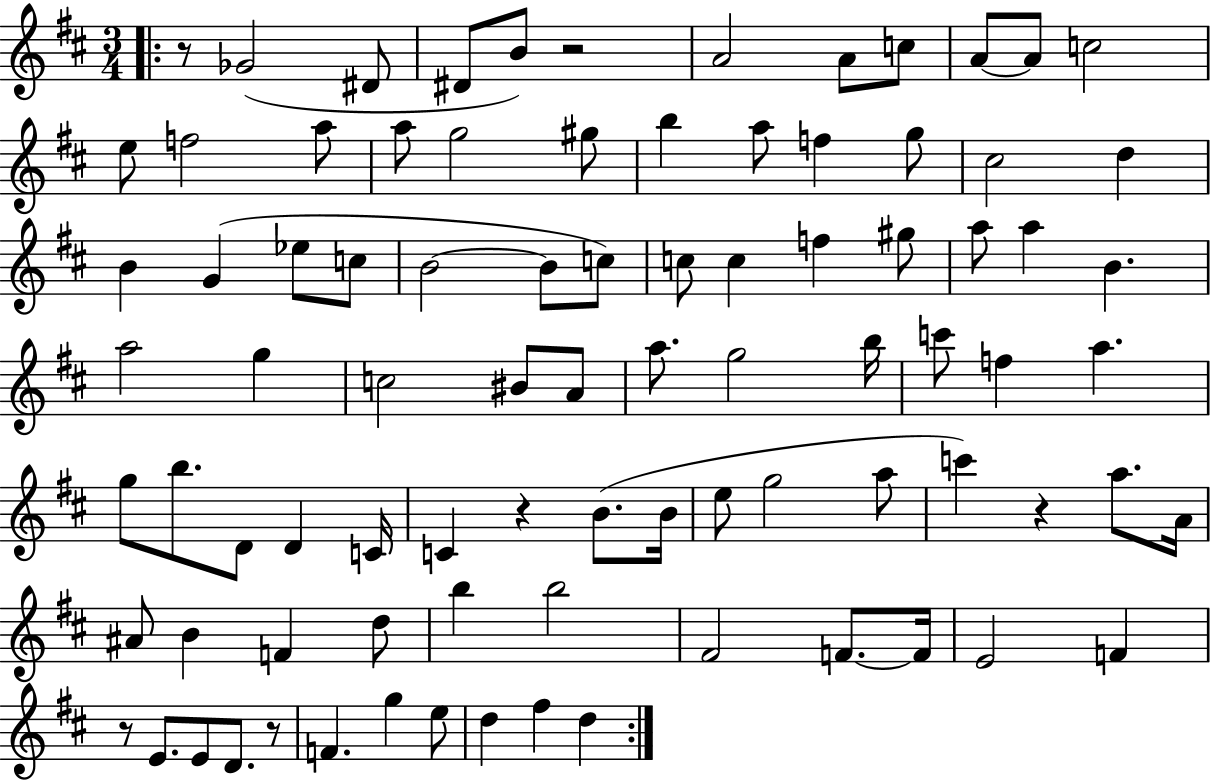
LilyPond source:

{
  \clef treble
  \numericTimeSignature
  \time 3/4
  \key d \major
  \repeat volta 2 { \bar ".|:" r8 ges'2( dis'8 | dis'8 b'8) r2 | a'2 a'8 c''8 | a'8~ a'8 c''2 | \break e''8 f''2 a''8 | a''8 g''2 gis''8 | b''4 a''8 f''4 g''8 | cis''2 d''4 | \break b'4 g'4( ees''8 c''8 | b'2~ b'8 c''8) | c''8 c''4 f''4 gis''8 | a''8 a''4 b'4. | \break a''2 g''4 | c''2 bis'8 a'8 | a''8. g''2 b''16 | c'''8 f''4 a''4. | \break g''8 b''8. d'8 d'4 c'16 | c'4 r4 b'8.( b'16 | e''8 g''2 a''8 | c'''4) r4 a''8. a'16 | \break ais'8 b'4 f'4 d''8 | b''4 b''2 | fis'2 f'8.~ f'16 | e'2 f'4 | \break r8 e'8. e'8 d'8. r8 | f'4. g''4 e''8 | d''4 fis''4 d''4 | }
}